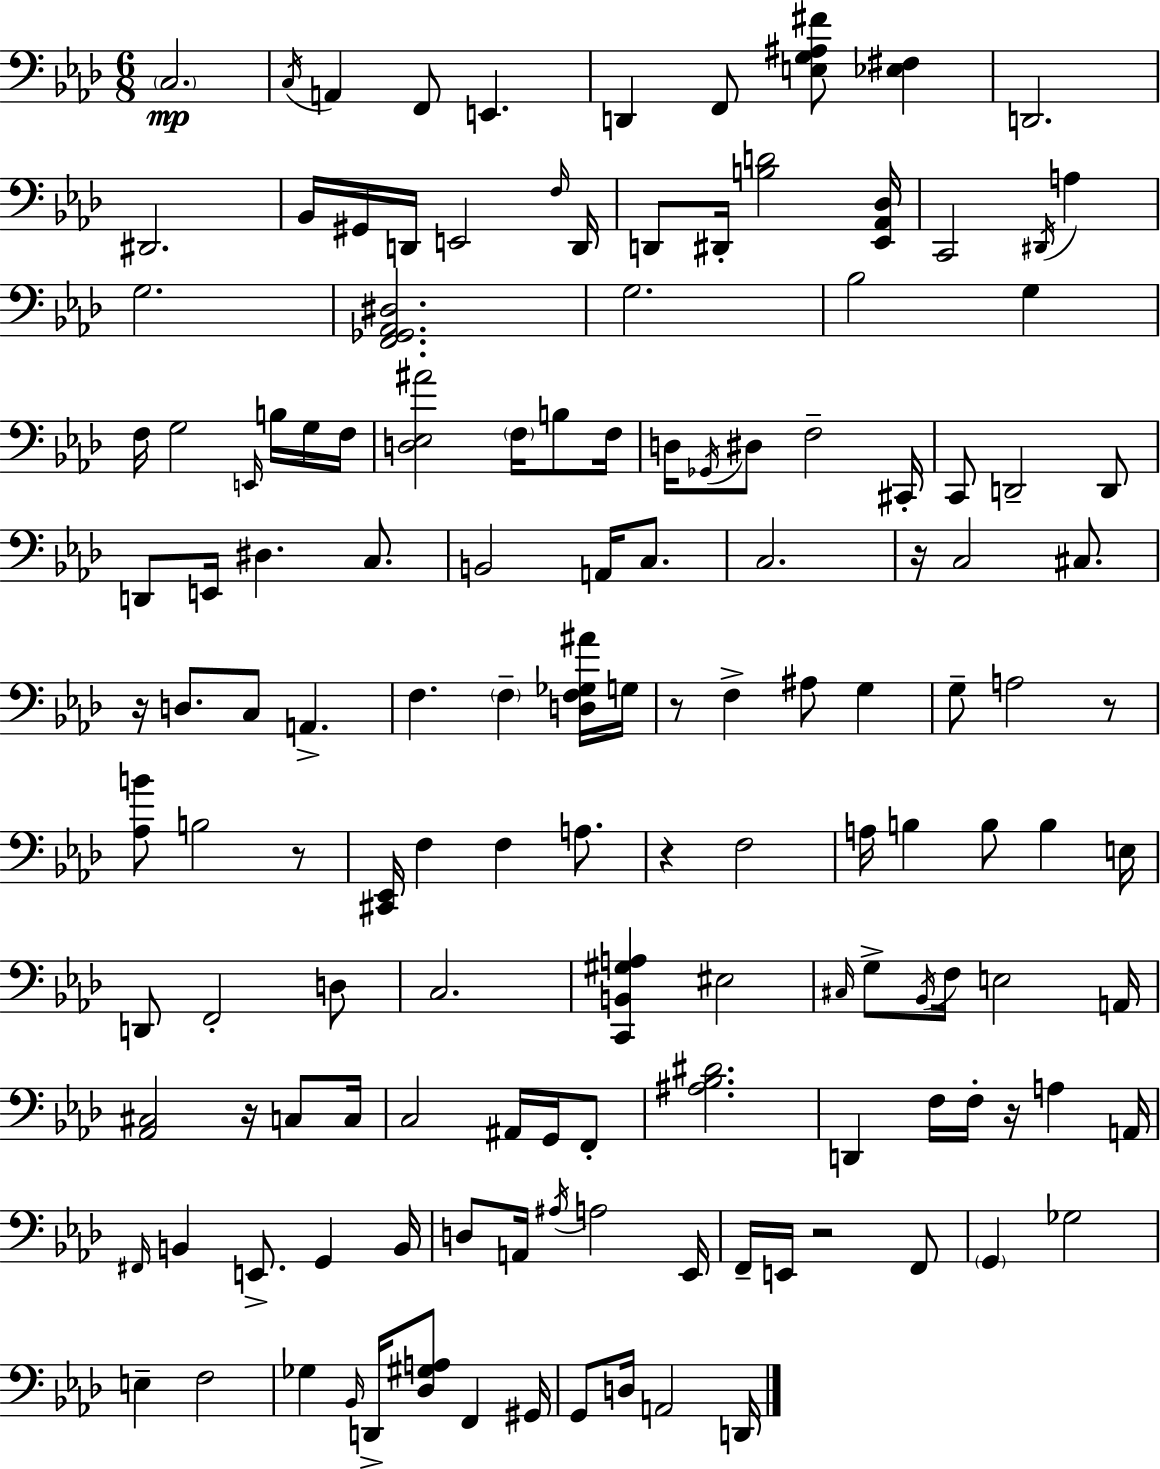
C3/h. {C3/s} A2/q F2/e E2/q. D2/q F2/e [E3,G3,A#3,F#4]/e [Eb3,F#3]/q D2/h. D#2/h. Bb2/s G#2/s D2/s E2/h {F3/s} D2/s D2/e D#2/s [B3,D4]/h [Eb2,Ab2,Db3]/s C2/h {D#2/s} A3/q G3/h. [F2,Gb2,Ab2,D#3]/h. G3/h. Bb3/h G3/q F3/s G3/h {E2/s} B3/s G3/s F3/s [D3,Eb3,A#4]/h F3/s B3/e F3/s D3/s {Gb2/s} D#3/e F3/h C#2/s C2/e D2/h D2/e D2/e E2/s D#3/q. C3/e. B2/h A2/s C3/e. C3/h. R/s C3/h C#3/e. R/s D3/e. C3/e A2/q. F3/q. F3/q [D3,F3,Gb3,A#4]/s G3/s R/e F3/q A#3/e G3/q G3/e A3/h R/e [Ab3,B4]/e B3/h R/e [C#2,Eb2]/s F3/q F3/q A3/e. R/q F3/h A3/s B3/q B3/e B3/q E3/s D2/e F2/h D3/e C3/h. [C2,B2,G#3,A3]/q E#3/h {C#3/s} G3/e {Bb2/s} F3/s E3/h A2/s [Ab2,C#3]/h R/s C3/e C3/s C3/h A#2/s G2/s F2/e [A#3,Bb3,D#4]/h. D2/q F3/s F3/s R/s A3/q A2/s {F#2/s} B2/q E2/e. G2/q B2/s D3/e A2/s {A#3/s} A3/h Eb2/s F2/s E2/s R/h F2/e G2/q Gb3/h E3/q F3/h Gb3/q {Bb2/s} D2/s [Db3,G#3,A3]/e F2/q G#2/s G2/e D3/s A2/h D2/s